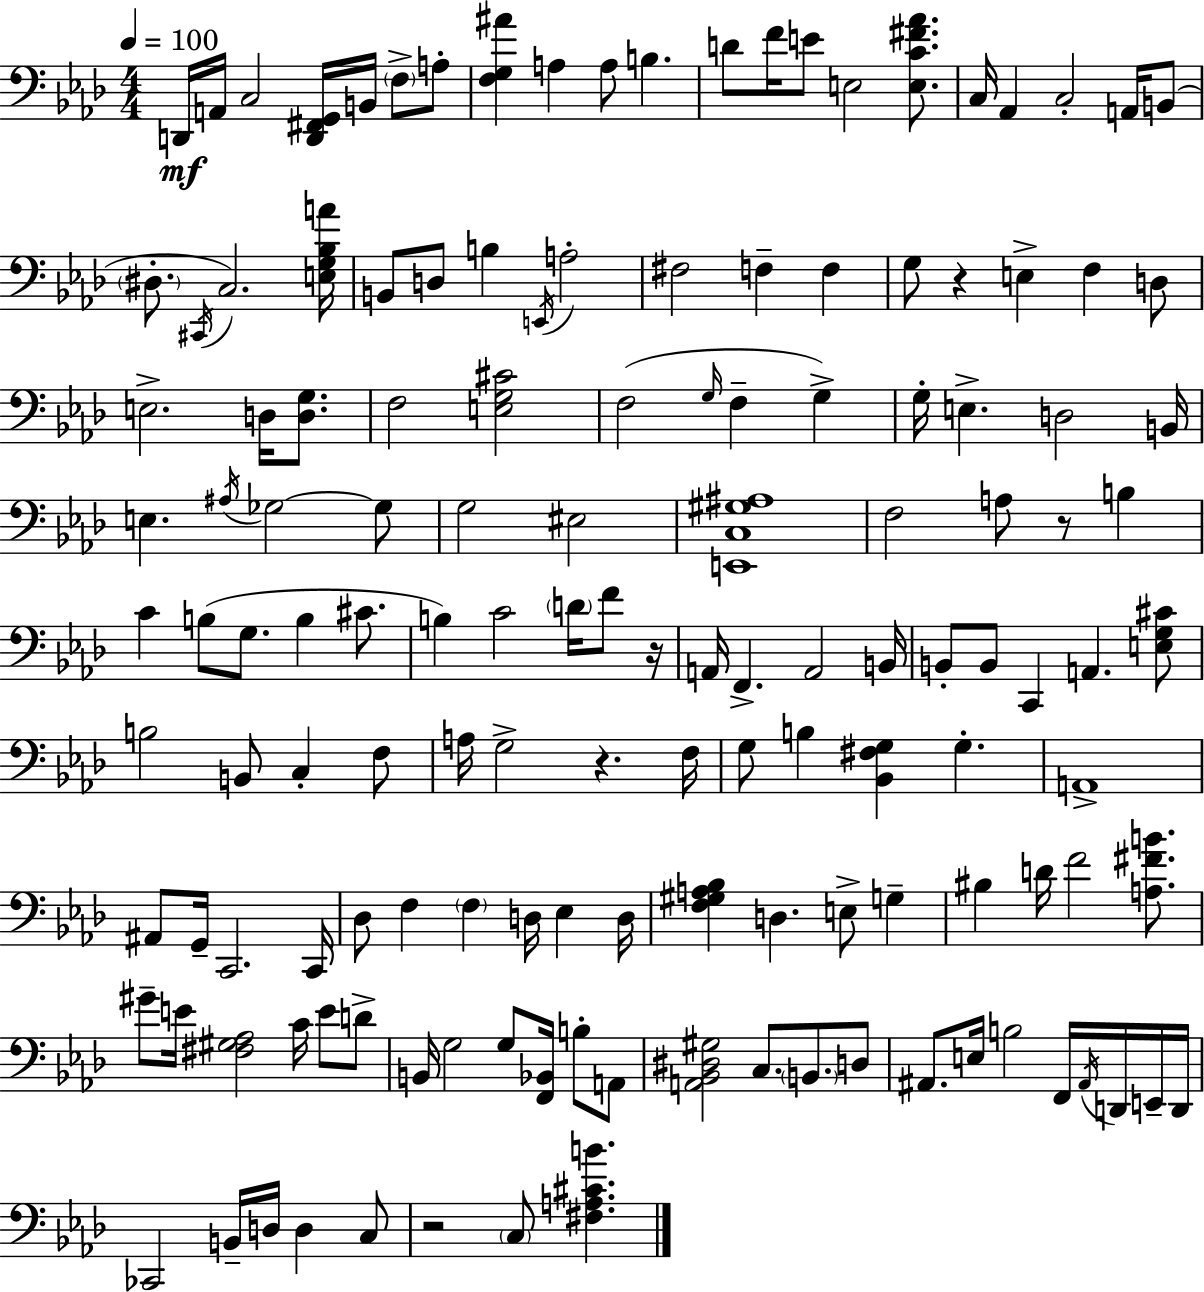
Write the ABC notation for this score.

X:1
T:
M:4/4
L:1/8
Q:1/4=100
K:Fm clef=bass
!mf!=D,,/2 =A,,/2 C,4 [=D,,^F,,G,,]/2 =B,,/2 !accent!=F, .=A, | [F,G,^A]2 =A,2 =A, =B,3 | =D F/2 =E =E,4 [=E,C^FA]3/2 | C,/2 A,,2 .C,4 =A,,/2 (=B,, |
.^D,3/2 {/^C,,/2} =C,6) [=E,G,B,=A]/2 | =B,, =D, =B,2 {/=E,,/2} .=A,4 | ^F,4 !tenuto!=F,2 =F,2 | G, z2 !accent!=E,2 F,2 =D, |
!accent!=E,6 =D,/2 [=D,G,]3/2 | F,4 [=E,G,^C]4 | (F,4 {G,/2} !tenuto!F,2 !accent!G,2) | .G,/2 !accent!=E,3 =D,4 =B,,/2 |
=E,3 {/^A,/2} _G,4- _G, | G,4 ^E,4 | [=E,,C,^G,^A,]8 | F,4 =A, z =B,2 |
C2 (=B, G,3/2 =B,2 ^C3/2 | =B,2) C4 =D/2 F z/2 | =A,,/2 !accent!F,,3 =A,,4 =B,,/2 | .=B,, =B,, C,,2 =A,,3 [=E,G,^C] |
=B,4 =B,, .C,2 F, | =A,/2 !accent!G,4 z3 F,/2 | G, =B,2 [_B,,^F,G,]2 .G,3 | !accent!=A,,8 |
^A,, !tenuto!G,,/2 C,,6 C,,/2 | D, F,2 F,2 =D,/2 E,2 =D,/2 | [F,^G,=A,B,]2 =D,3 !accent!=E, !tenuto!=G,2 | ^B,2 =D/2 F4 [=A,^F=B]3/2 |
!tenuto!^G =E/2 [^F,^G,A,]4 C/2 =E !accent!=D | =B,,/2 G,4 G, [F,,_B,,]/2 .=B, =A,, | [=A,,B,,^D,^G,]4 C,3/2 =B,,3/2 =D, | ^A,,3/2 =E,/2 =B,4 F,,/2 {/^A,,/2} =D,,/2 !tenuto!=E,,/2 =D,,/2 |
_C,,4 !tenuto!=B,,/2 =D,/2 =D,2 =C, | z4 C, [^F,=A,^C=B]3 |]